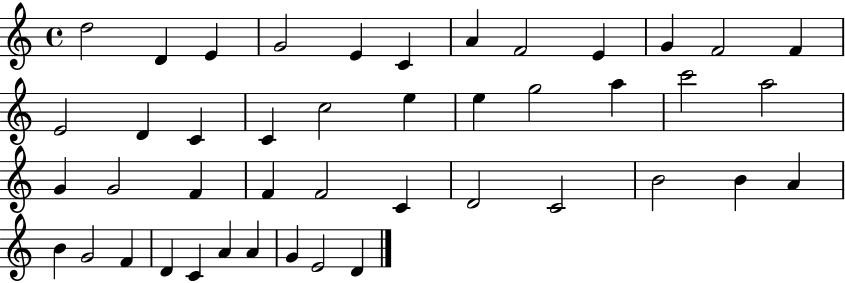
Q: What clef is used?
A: treble